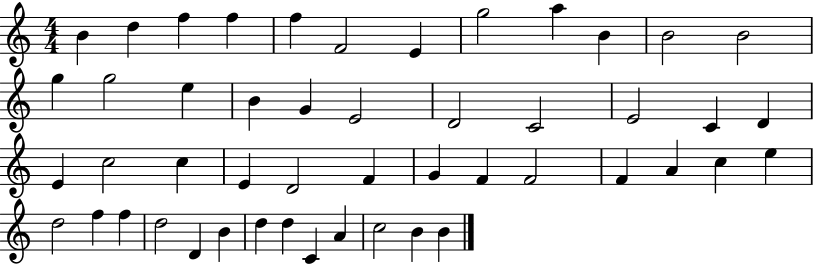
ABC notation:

X:1
T:
M:4/4
L:1/8
K:C
B2 d2 f2 f2 | f2 F4 E2 | g4 a2 B2 | B4 B4 |
g2 g4 e2 | B2 G2 E4 | D4 C4 | E4 C2 D2 |
E2 c4 c2 | E2 D4 F2 | G2 F2 F4 | F2 A2 c2 e2 |
d4 f2 f2 | d4 D2 B2 | d2 d2 C2 A2 | c4 B2 B2 |]